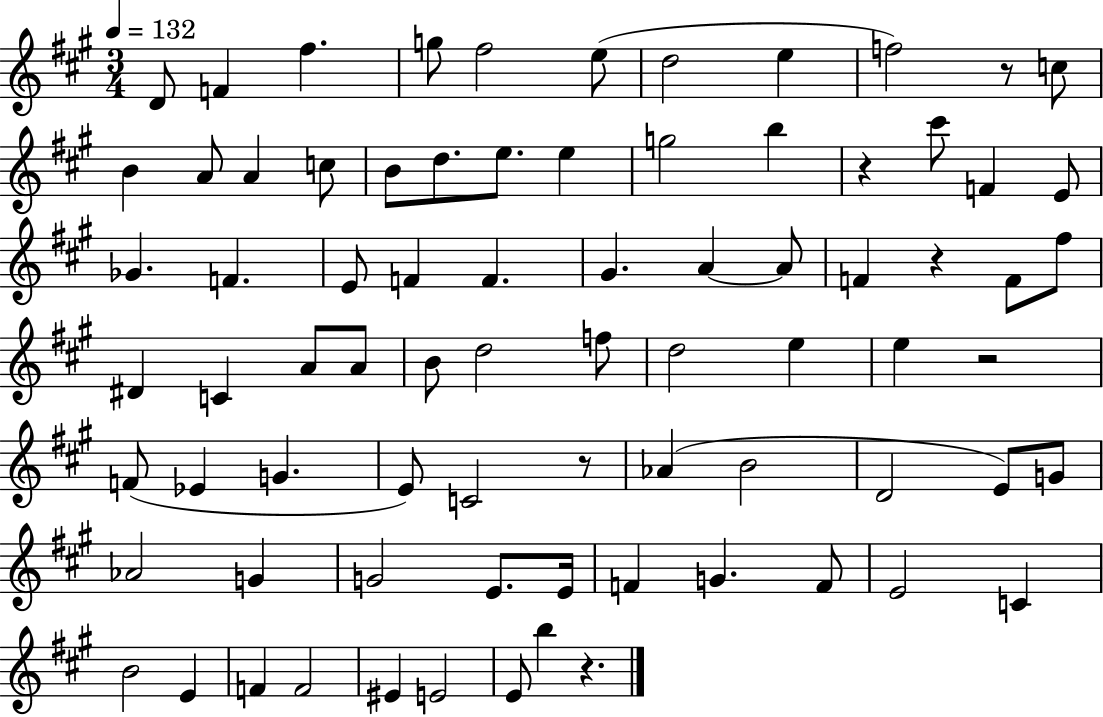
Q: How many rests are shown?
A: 6